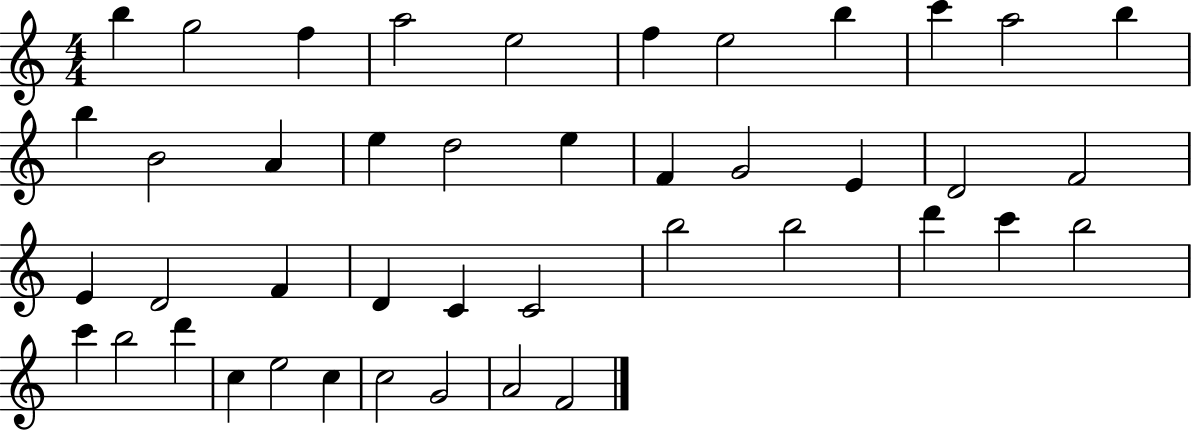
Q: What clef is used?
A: treble